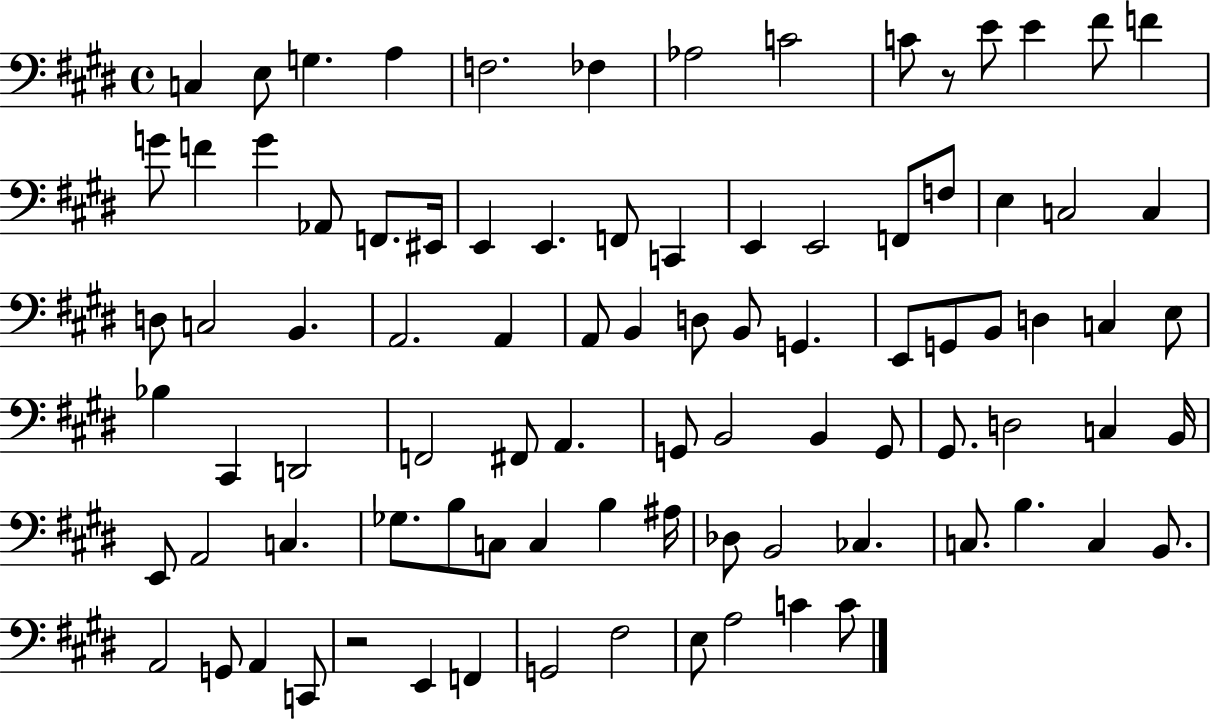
{
  \clef bass
  \time 4/4
  \defaultTimeSignature
  \key e \major
  c4 e8 g4. a4 | f2. fes4 | aes2 c'2 | c'8 r8 e'8 e'4 fis'8 f'4 | \break g'8 f'4 g'4 aes,8 f,8. eis,16 | e,4 e,4. f,8 c,4 | e,4 e,2 f,8 f8 | e4 c2 c4 | \break d8 c2 b,4. | a,2. a,4 | a,8 b,4 d8 b,8 g,4. | e,8 g,8 b,8 d4 c4 e8 | \break bes4 cis,4 d,2 | f,2 fis,8 a,4. | g,8 b,2 b,4 g,8 | gis,8. d2 c4 b,16 | \break e,8 a,2 c4. | ges8. b8 c8 c4 b4 ais16 | des8 b,2 ces4. | c8. b4. c4 b,8. | \break a,2 g,8 a,4 c,8 | r2 e,4 f,4 | g,2 fis2 | e8 a2 c'4 c'8 | \break \bar "|."
}